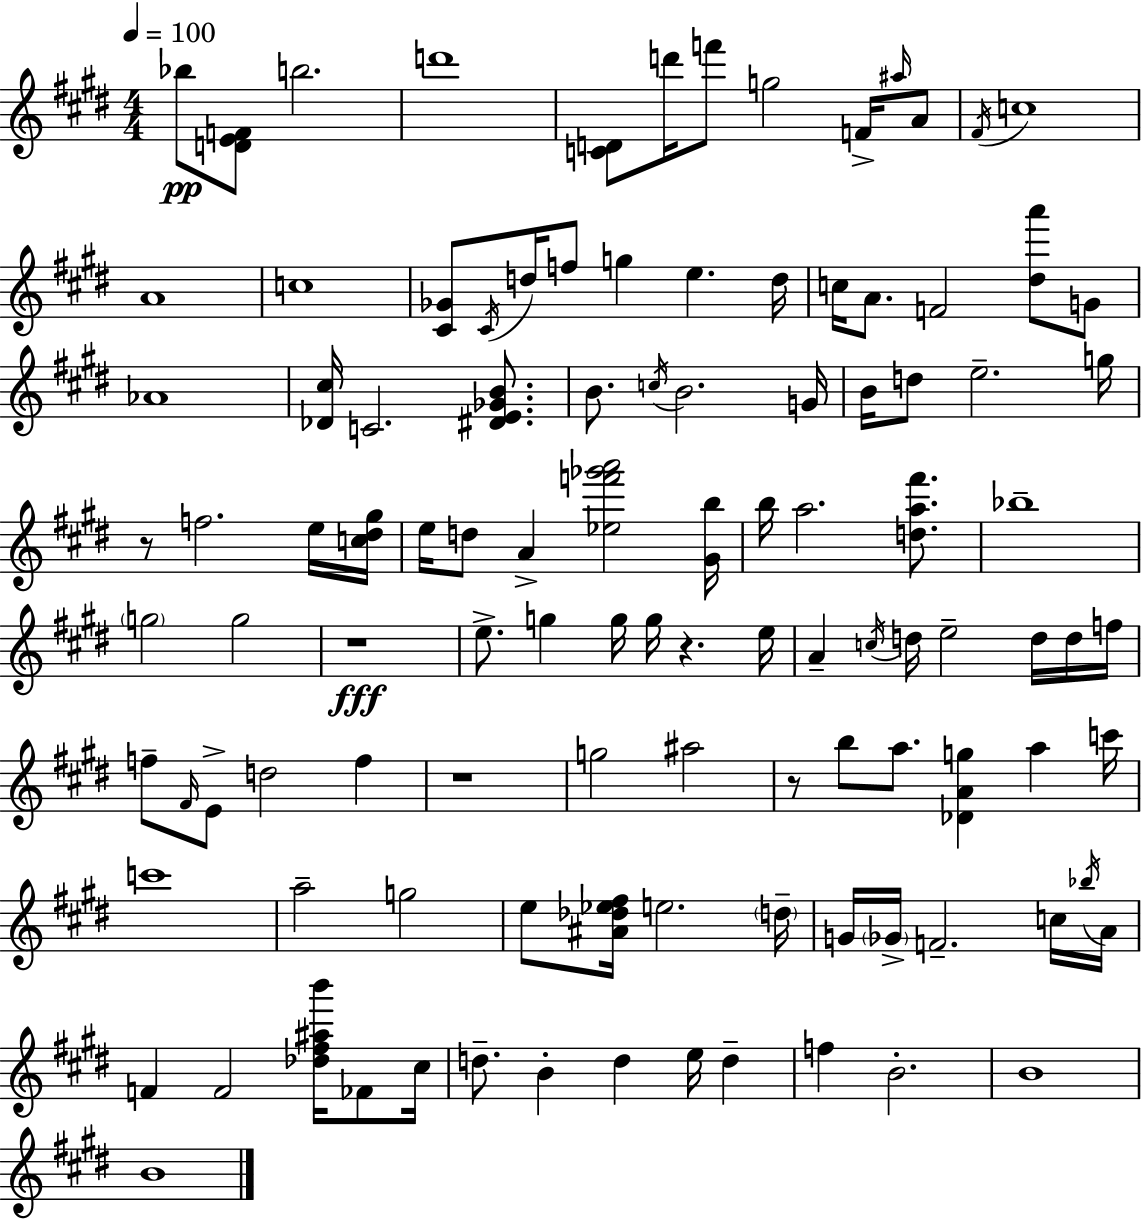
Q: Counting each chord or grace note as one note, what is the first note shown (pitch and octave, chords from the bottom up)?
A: Bb5